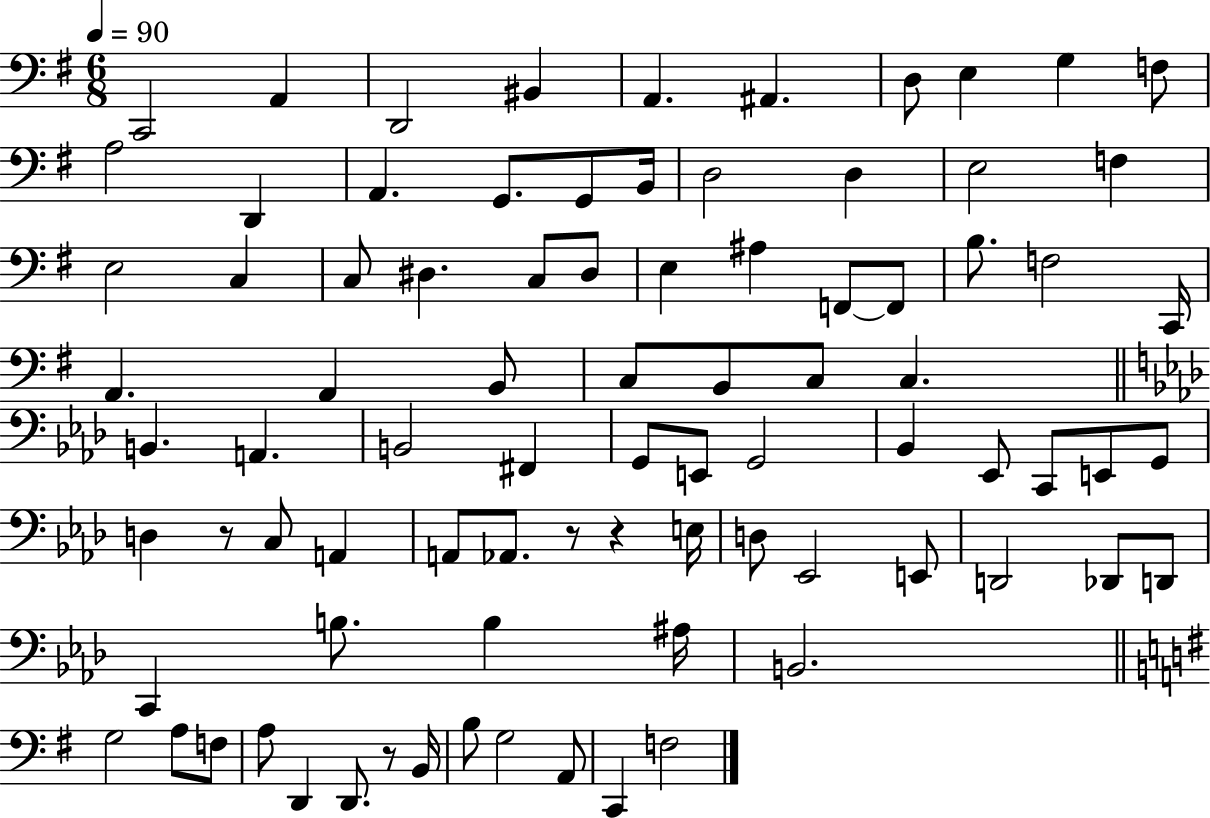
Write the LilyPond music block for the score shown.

{
  \clef bass
  \numericTimeSignature
  \time 6/8
  \key g \major
  \tempo 4 = 90
  c,2 a,4 | d,2 bis,4 | a,4. ais,4. | d8 e4 g4 f8 | \break a2 d,4 | a,4. g,8. g,8 b,16 | d2 d4 | e2 f4 | \break e2 c4 | c8 dis4. c8 dis8 | e4 ais4 f,8~ f,8 | b8. f2 c,16 | \break a,4. a,4 b,8 | c8 b,8 c8 c4. | \bar "||" \break \key f \minor b,4. a,4. | b,2 fis,4 | g,8 e,8 g,2 | bes,4 ees,8 c,8 e,8 g,8 | \break d4 r8 c8 a,4 | a,8 aes,8. r8 r4 e16 | d8 ees,2 e,8 | d,2 des,8 d,8 | \break c,4 b8. b4 ais16 | b,2. | \bar "||" \break \key g \major g2 a8 f8 | a8 d,4 d,8. r8 b,16 | b8 g2 a,8 | c,4 f2 | \break \bar "|."
}